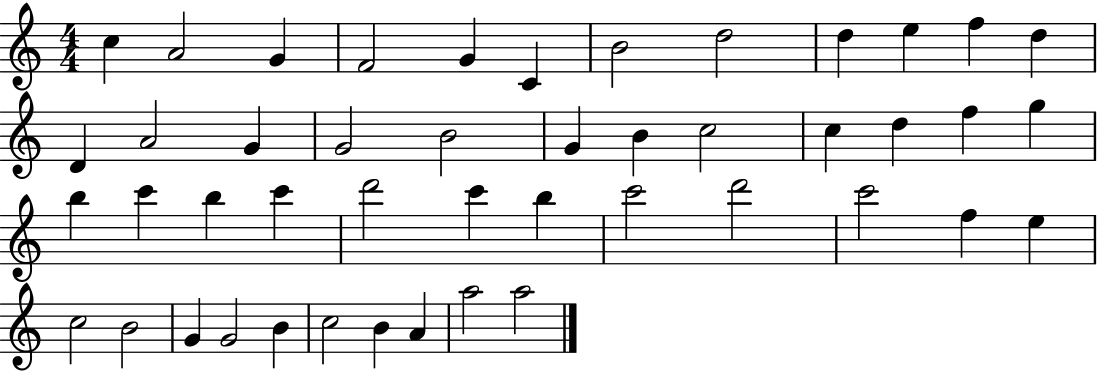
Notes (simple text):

C5/q A4/h G4/q F4/h G4/q C4/q B4/h D5/h D5/q E5/q F5/q D5/q D4/q A4/h G4/q G4/h B4/h G4/q B4/q C5/h C5/q D5/q F5/q G5/q B5/q C6/q B5/q C6/q D6/h C6/q B5/q C6/h D6/h C6/h F5/q E5/q C5/h B4/h G4/q G4/h B4/q C5/h B4/q A4/q A5/h A5/h